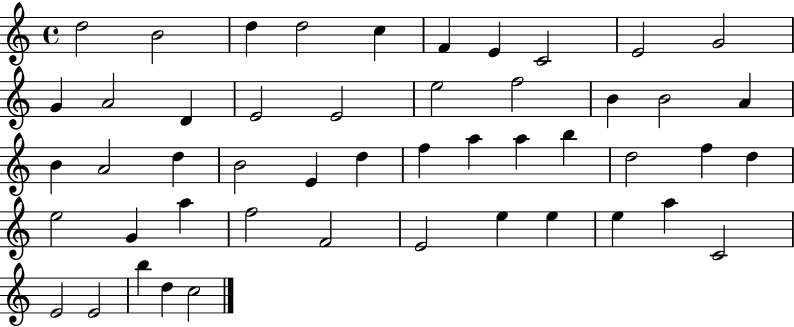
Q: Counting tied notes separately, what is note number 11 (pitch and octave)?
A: G4